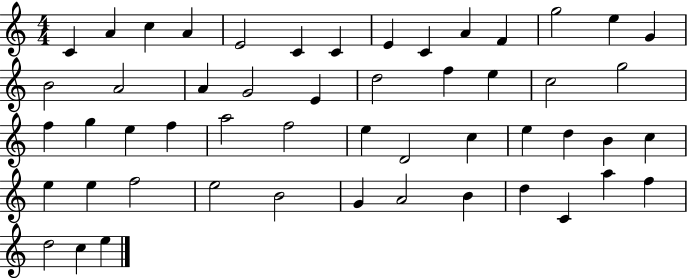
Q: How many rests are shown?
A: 0